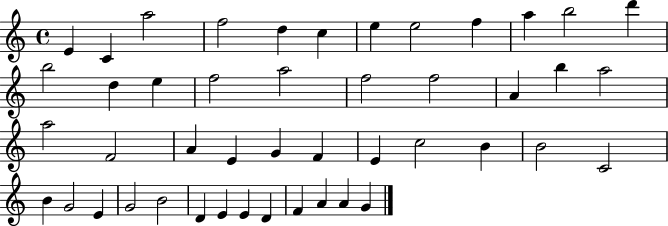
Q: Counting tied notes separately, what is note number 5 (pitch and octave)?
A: D5